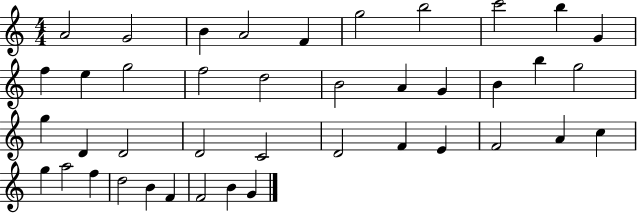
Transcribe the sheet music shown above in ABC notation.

X:1
T:
M:4/4
L:1/8
K:C
A4 G4 | B2 A4 F2 | g4 b4 | c'4 b2 G2 |
f2 e2 g4 | f4 d4 | B4 A2 G2 | B2 b2 g4 |
g2 D2 D4 | D4 C4 | D4 F2 E2 | F4 A2 c2 |
g2 a4 f2 | d4 B2 F2 | F4 B2 G2 |]